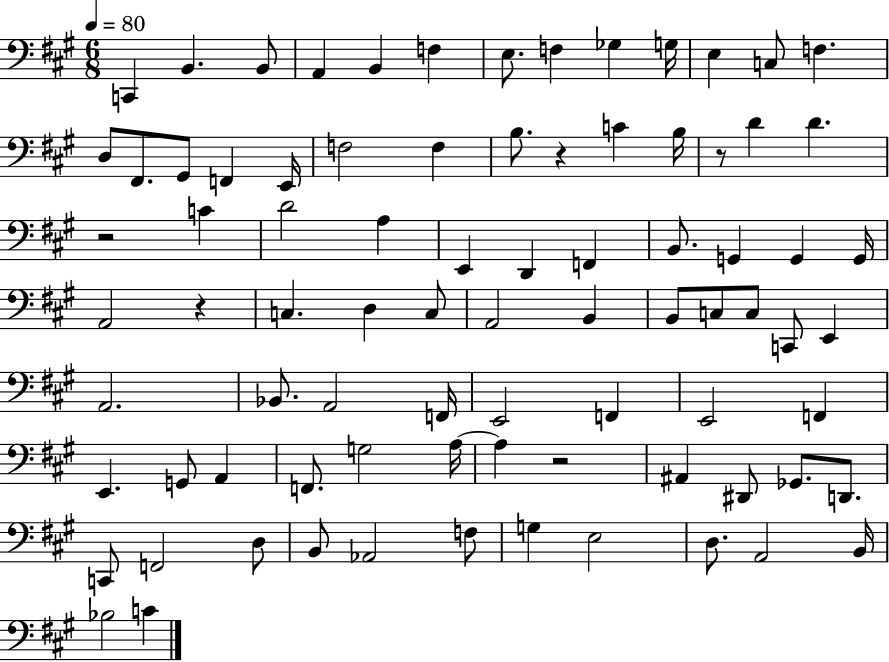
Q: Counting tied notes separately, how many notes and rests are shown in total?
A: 83